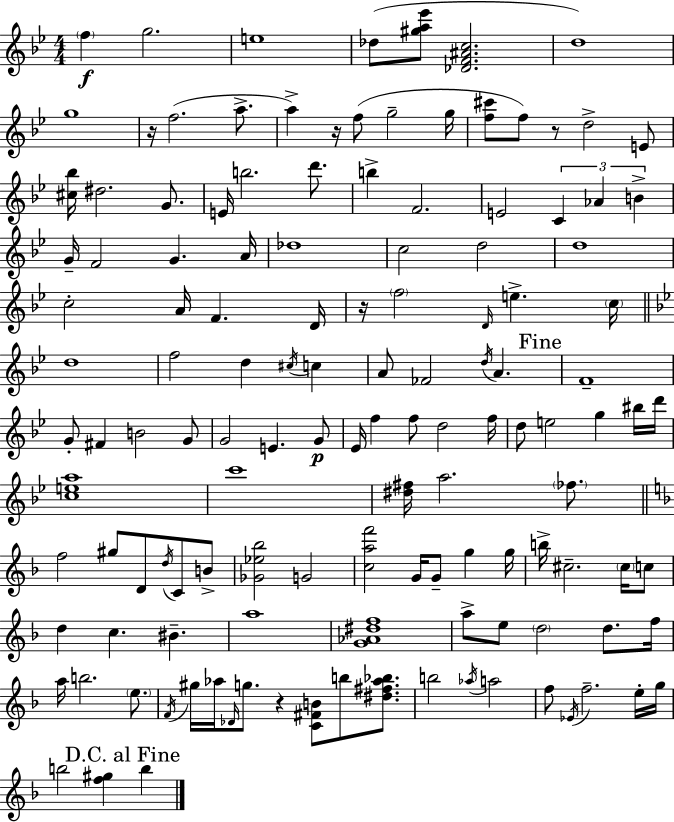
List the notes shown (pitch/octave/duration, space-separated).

F5/q G5/h. E5/w Db5/e [G#5,A5,Eb6]/e [Db4,F4,A#4,C5]/h. D5/w G5/w R/s F5/h. A5/e. A5/q R/s F5/e G5/h G5/s [F5,C#6]/e F5/e R/e D5/h E4/e [C#5,Bb5]/s D#5/h. G4/e. E4/s B5/h. D6/e. B5/q F4/h. E4/h 3(C4/q Ab4/q B4/q) G4/s F4/h G4/q. A4/s Db5/w C5/h D5/h D5/w C5/h A4/s F4/q. D4/s R/s F5/h {D4/s} E5/q. C5/s D5/w F5/h D5/q {C#5/s} C5/q A4/e Fb4/h {D5/s} A4/q. F4/w G4/e F#4/q B4/h G4/e G4/h E4/q. G4/e Eb4/s F5/q F5/e D5/h F5/s D5/e E5/h G5/q B#5/s D6/s [C5,E5,A5]/w C6/w [D#5,F#5]/s A5/h. Fb5/e. F5/h G#5/e D4/e {D5/s} C4/e B4/e [Gb4,Eb5,Bb5]/h G4/h [C5,A5,F6]/h G4/s G4/e G5/q G5/s B5/s C#5/h. C#5/s C5/e D5/q C5/q. B#4/q. A5/w [G4,Ab4,D#5,F5]/w A5/e E5/e D5/h D5/e. F5/s A5/s B5/h. E5/e. {F4/s} G#5/s Ab5/s {Db4/s} G5/e. R/q [C4,F#4,B4]/e B5/e [D#5,F#5,Ab5,Bb5]/e. B5/h {Ab5/s} A5/h F5/e {Eb4/s} F5/h. E5/s G5/s B5/h [F5,G#5]/q B5/q